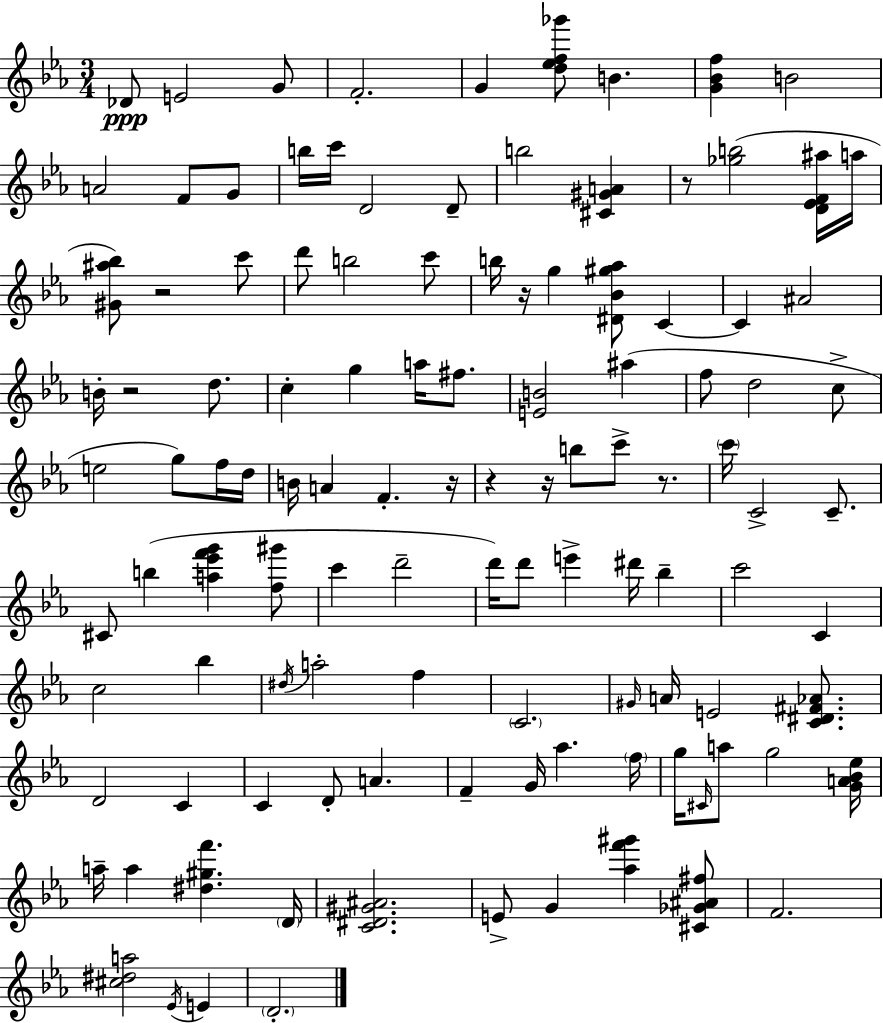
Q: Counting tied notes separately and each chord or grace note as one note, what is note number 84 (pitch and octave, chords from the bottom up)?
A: F4